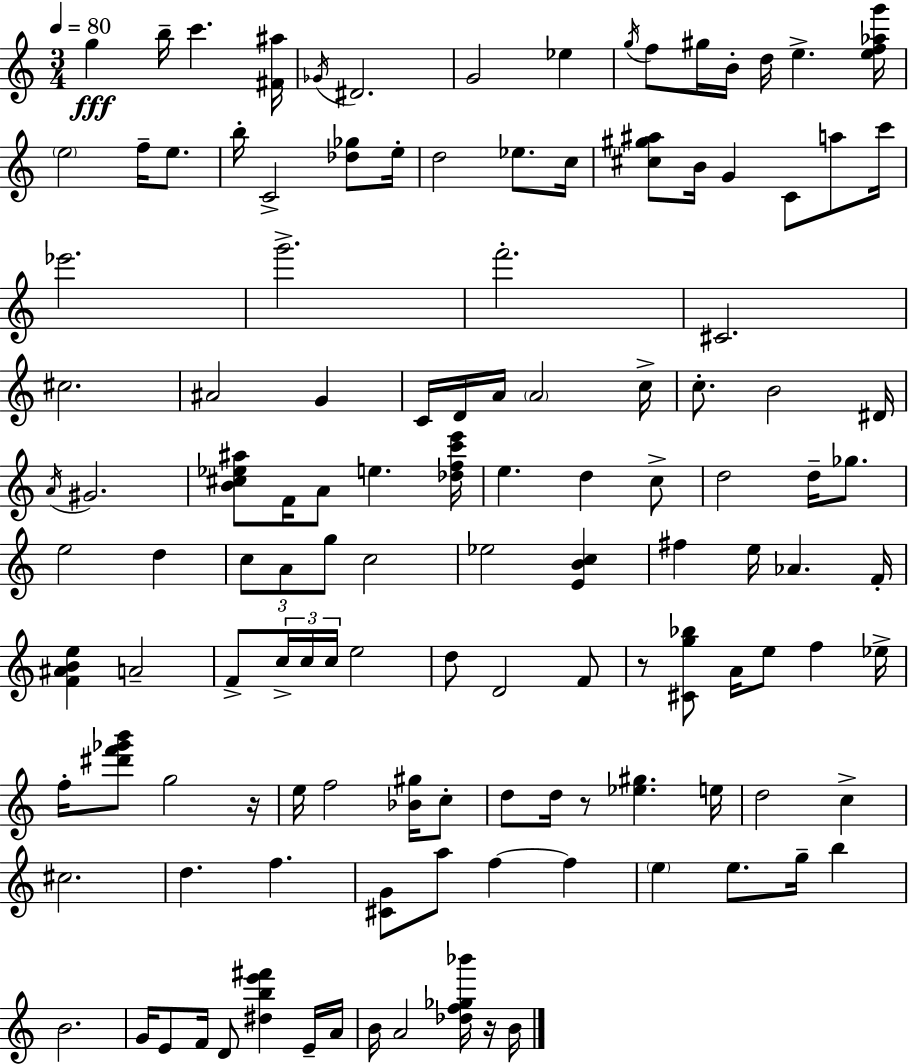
G5/q B5/s C6/q. [F#4,A#5]/s {Gb4/s} D#4/h. G4/h Eb5/q {G5/s} F5/e G#5/s B4/s D5/s E5/q. [E5,F5,Ab5,G6]/s E5/h F5/s E5/e. B5/s C4/h [Db5,Gb5]/e E5/s D5/h Eb5/e. C5/s [C#5,G#5,A#5]/e B4/s G4/q C4/e A5/e C6/s Eb6/h. G6/h. F6/h. C#4/h. C#5/h. A#4/h G4/q C4/s D4/s A4/s A4/h C5/s C5/e. B4/h D#4/s {A4/s} G#4/h. [B4,C#5,Eb5,A#5]/e F4/s A4/e E5/q. [Db5,F5,C6,E6]/s E5/q. D5/q C5/e D5/h D5/s Gb5/e. E5/h D5/q 3(C5/e A4/e G5/e) C5/h Eb5/h [E4,B4,C5]/q F#5/q E5/s Ab4/q. F4/s [F4,A#4,B4,E5]/q A4/h F4/e 3(C5/s C5/s C5/s) E5/h D5/e D4/h F4/e R/e [C#4,G5,Bb5]/e A4/s E5/e F5/q Eb5/s F5/s [D#6,F6,Gb6,B6]/e G5/h R/s E5/s F5/h [Bb4,G#5]/s C5/e D5/e D5/s R/e [Eb5,G#5]/q. E5/s D5/h C5/q C#5/h. D5/q. F5/q. [C#4,G4]/e A5/e F5/q F5/q E5/q E5/e. G5/s B5/q B4/h. G4/s E4/e F4/s D4/e [D#5,B5,E6,F#6]/q E4/s A4/s B4/s A4/h [Db5,F5,Gb5,Bb6]/s R/s B4/s